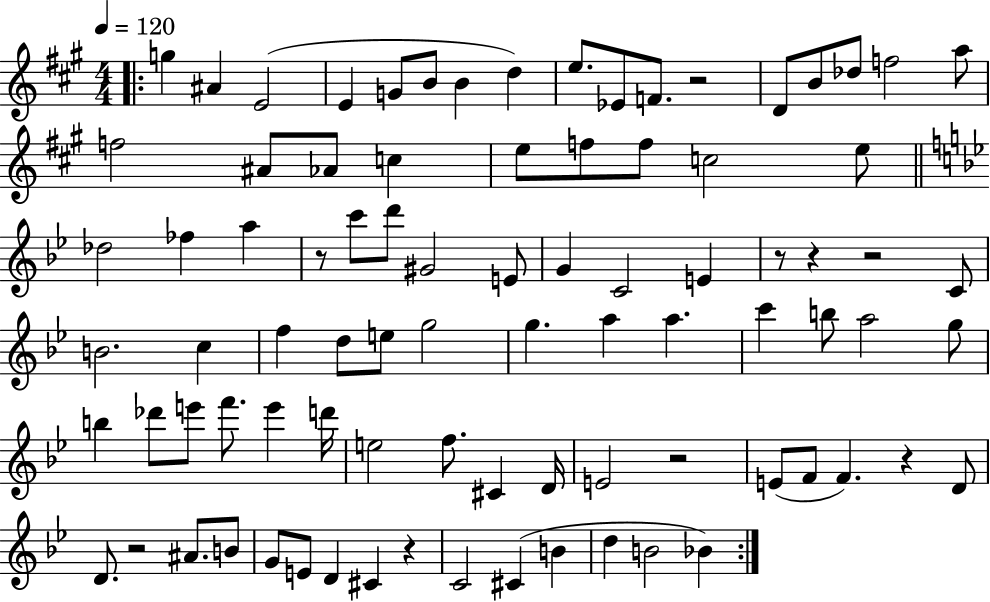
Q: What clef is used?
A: treble